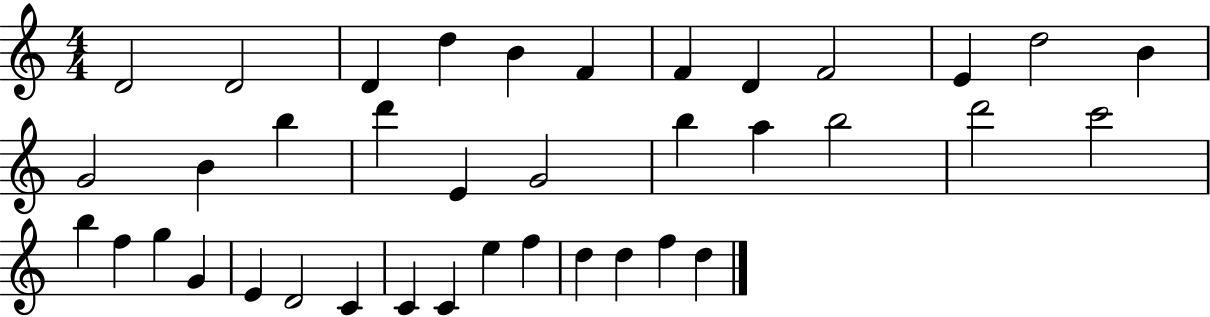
D4/h D4/h D4/q D5/q B4/q F4/q F4/q D4/q F4/h E4/q D5/h B4/q G4/h B4/q B5/q D6/q E4/q G4/h B5/q A5/q B5/h D6/h C6/h B5/q F5/q G5/q G4/q E4/q D4/h C4/q C4/q C4/q E5/q F5/q D5/q D5/q F5/q D5/q